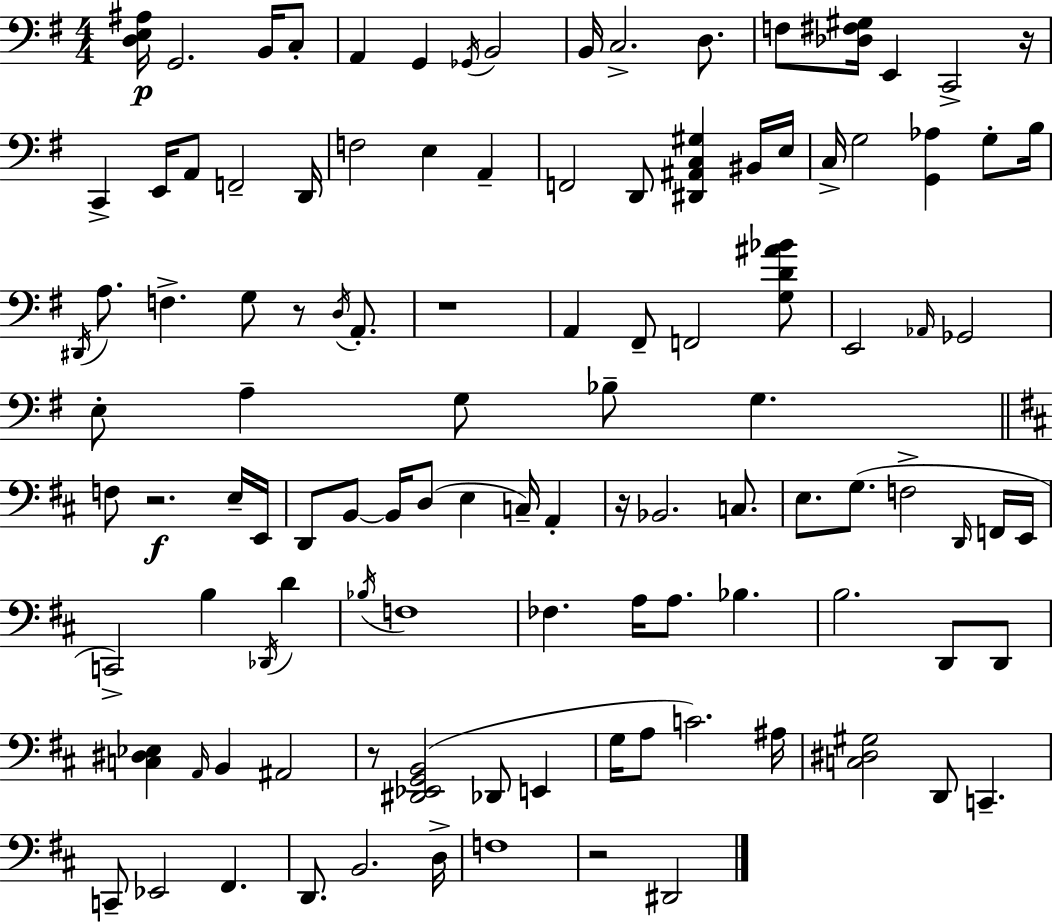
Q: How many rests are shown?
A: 7